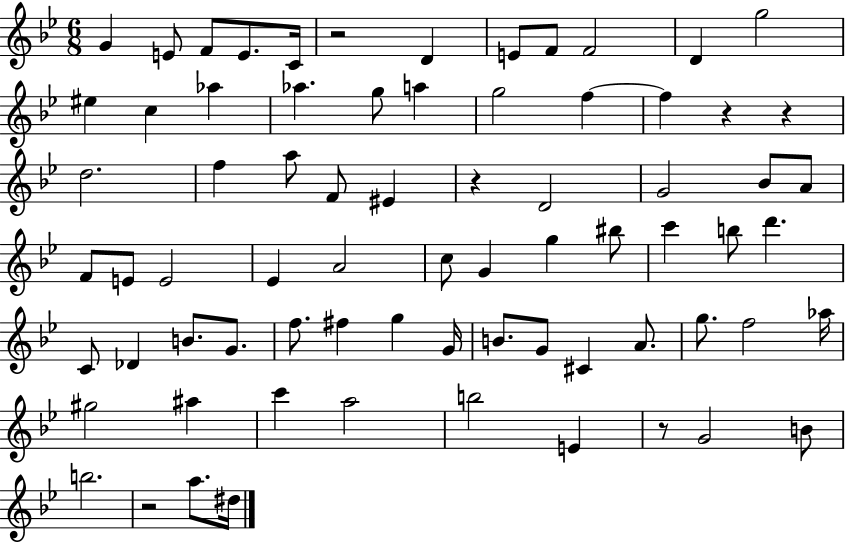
{
  \clef treble
  \numericTimeSignature
  \time 6/8
  \key bes \major
  g'4 e'8 f'8 e'8. c'16 | r2 d'4 | e'8 f'8 f'2 | d'4 g''2 | \break eis''4 c''4 aes''4 | aes''4. g''8 a''4 | g''2 f''4~ | f''4 r4 r4 | \break d''2. | f''4 a''8 f'8 eis'4 | r4 d'2 | g'2 bes'8 a'8 | \break f'8 e'8 e'2 | ees'4 a'2 | c''8 g'4 g''4 bis''8 | c'''4 b''8 d'''4. | \break c'8 des'4 b'8. g'8. | f''8. fis''4 g''4 g'16 | b'8. g'8 cis'4 a'8. | g''8. f''2 aes''16 | \break gis''2 ais''4 | c'''4 a''2 | b''2 e'4 | r8 g'2 b'8 | \break b''2. | r2 a''8. dis''16 | \bar "|."
}